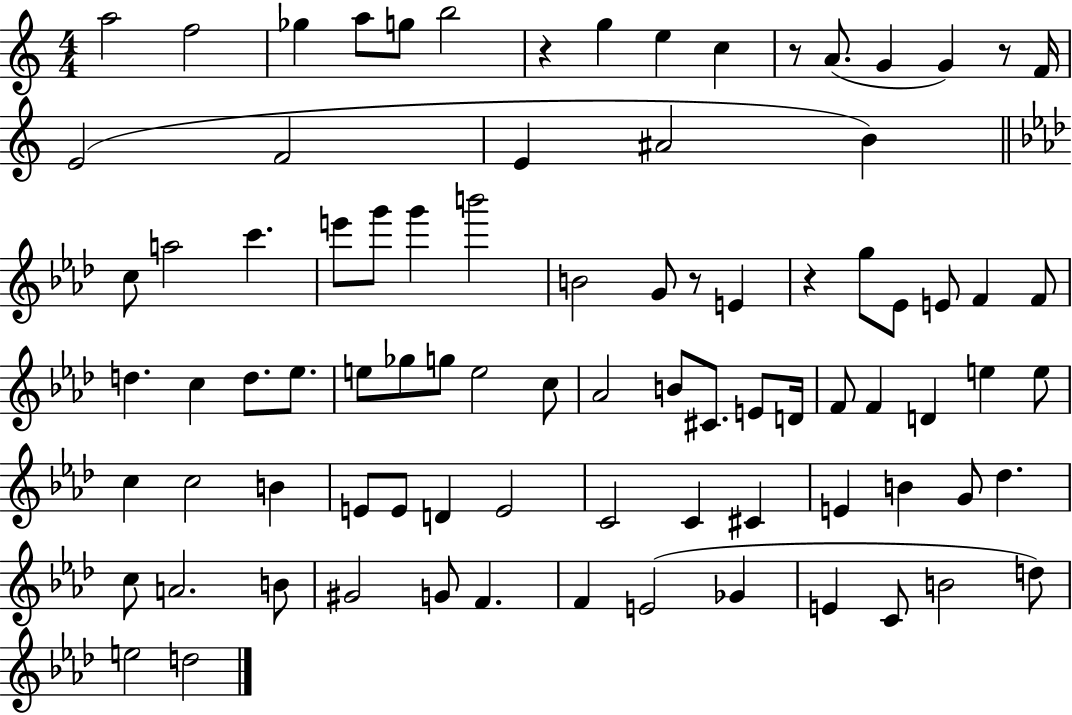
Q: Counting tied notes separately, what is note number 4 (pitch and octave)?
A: A5